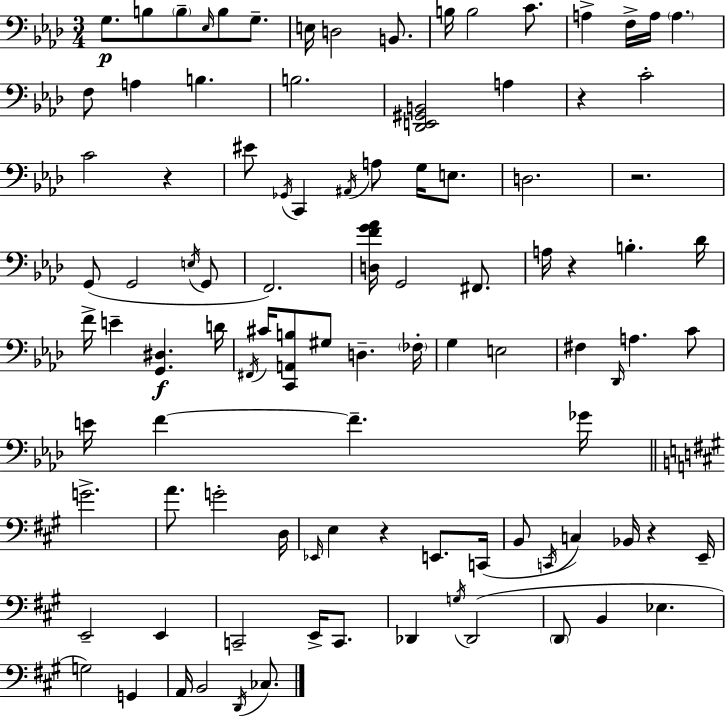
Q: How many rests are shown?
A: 6